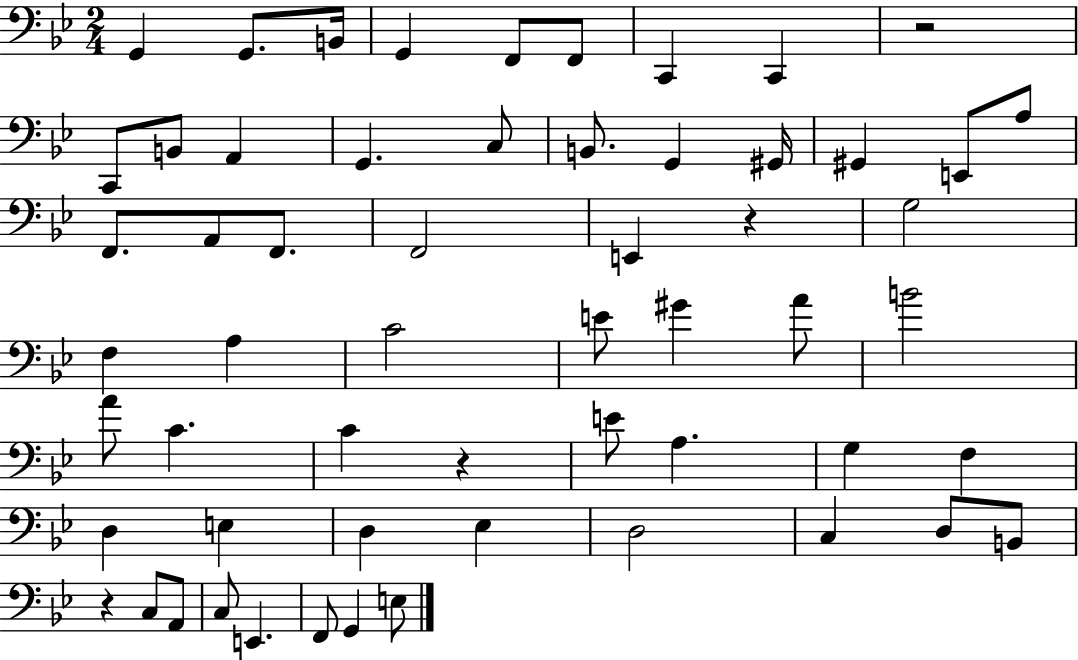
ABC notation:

X:1
T:
M:2/4
L:1/8
K:Bb clef=bass
G,,2 G,,3/2 =B,,/2 | G,,2 F,, F,, | C,,2 C,,2 | z4 |
C,, =B,, A,,2 | G,,3 C, | =B,,3/2 G,,2 ^G,,/2 | ^G,,2 =E,, A, |
F,,3/2 A,, F,,3/2 | F,,4 | =E,,2 z2 | G,4 |
F,2 A,2 | C4 | =E ^G2 A | =B4 |
A C3 | C2 z2 | =E A,3 | G,2 F,2 |
D,2 =E,2 | D,2 E,2 | D,4 | C,2 D, =B,, |
z2 C, A,, | C, =E,,3 | F,, G,,2 =E, |]